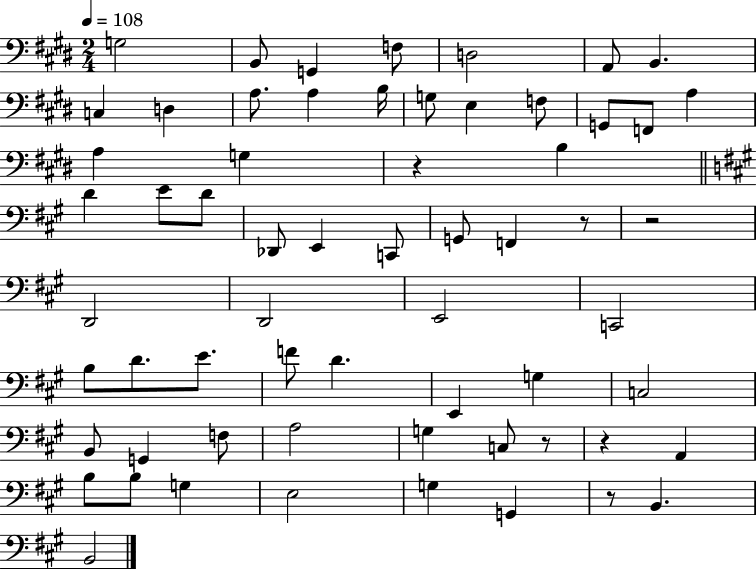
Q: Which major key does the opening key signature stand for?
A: E major